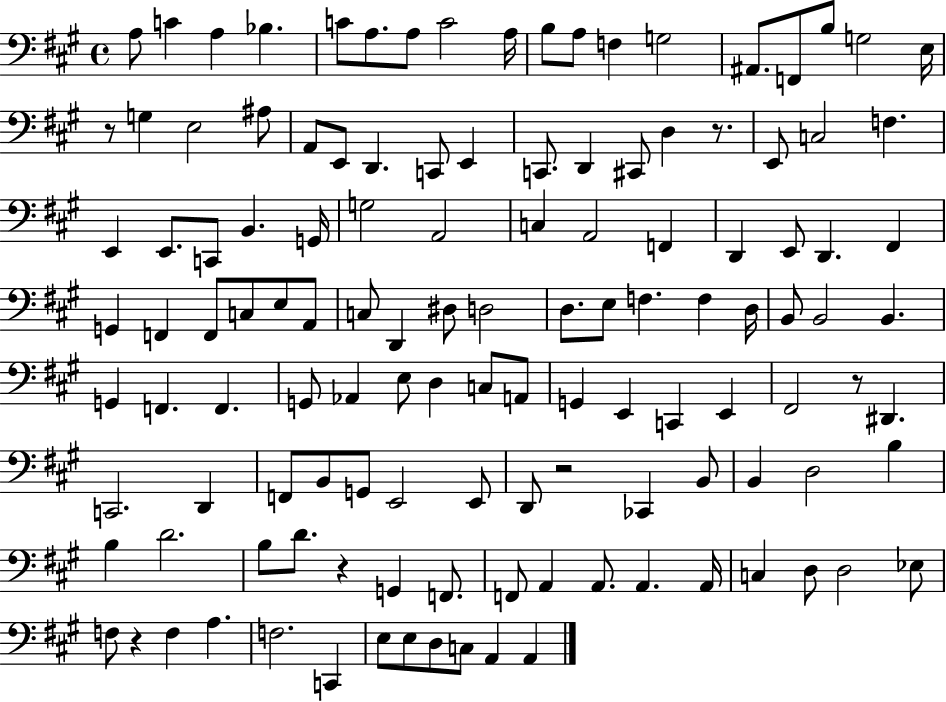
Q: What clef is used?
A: bass